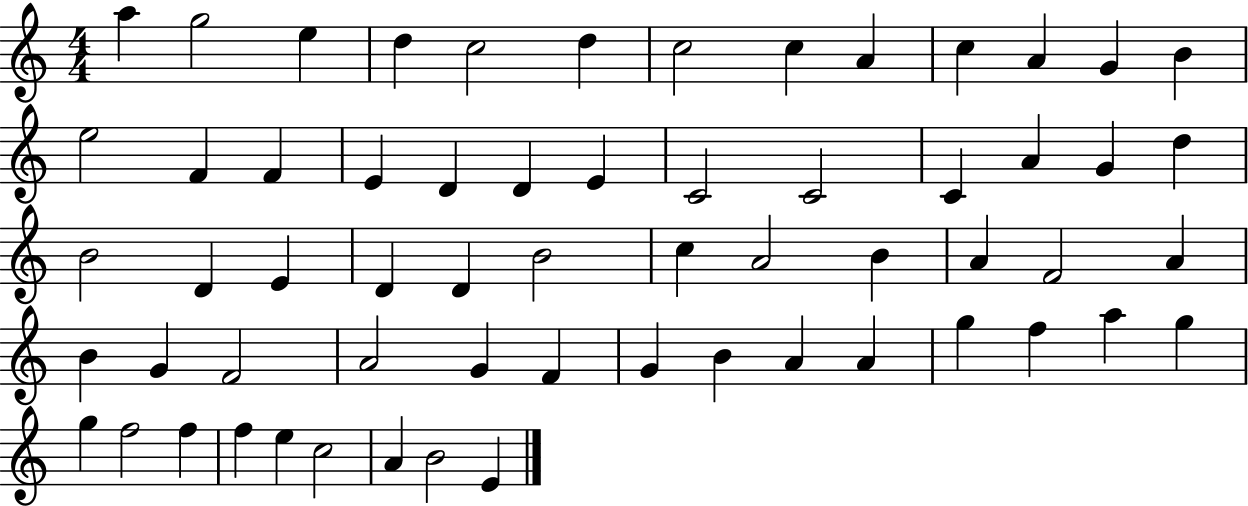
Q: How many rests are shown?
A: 0